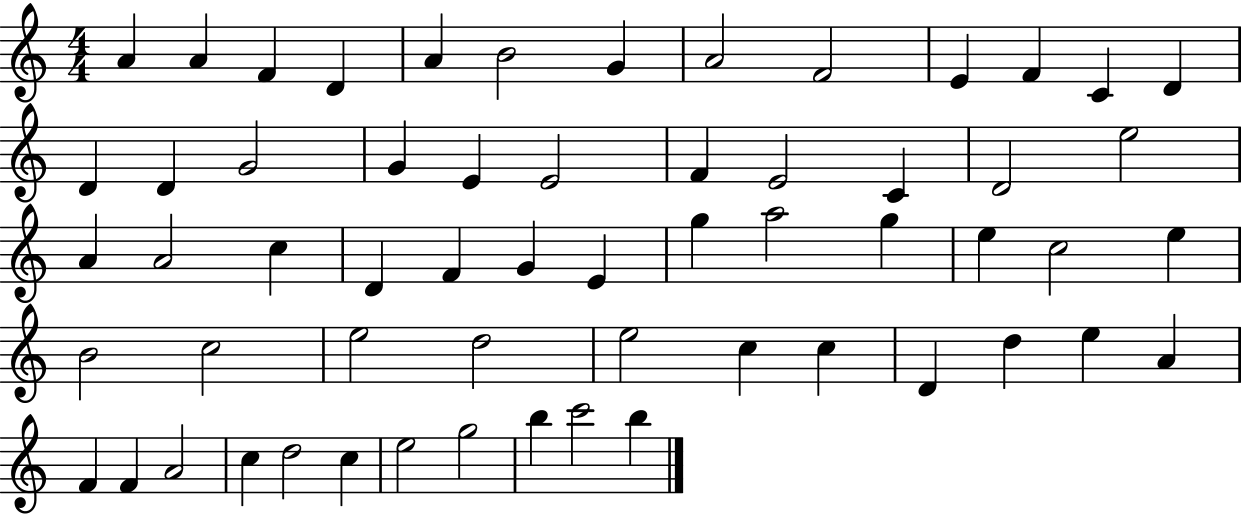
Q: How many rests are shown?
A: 0